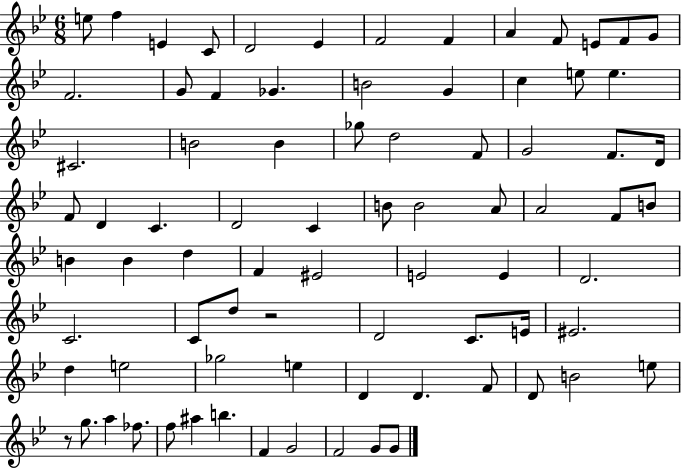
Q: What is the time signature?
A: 6/8